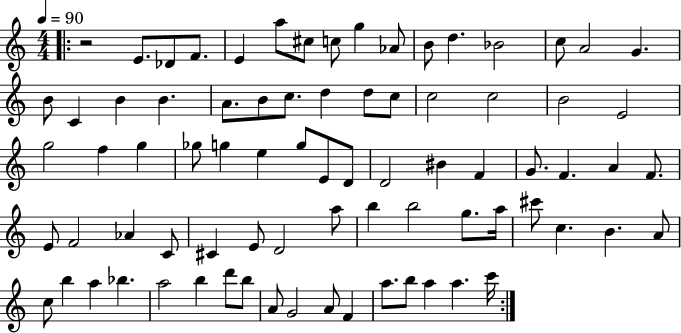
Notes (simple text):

R/h E4/e. Db4/e F4/e. E4/q A5/e C#5/e C5/e G5/q Ab4/e B4/e D5/q. Bb4/h C5/e A4/h G4/q. B4/e C4/q B4/q B4/q. A4/e. B4/e C5/e. D5/q D5/e C5/e C5/h C5/h B4/h E4/h G5/h F5/q G5/q Gb5/e G5/q E5/q G5/e E4/e D4/e D4/h B#4/q F4/q G4/e. F4/q. A4/q F4/e. E4/e F4/h Ab4/q C4/e C#4/q E4/e D4/h A5/e B5/q B5/h G5/e. A5/s C#6/e C5/q. B4/q. A4/e C5/e B5/q A5/q Bb5/q. A5/h B5/q D6/e B5/e A4/e G4/h A4/e F4/q A5/e. B5/e A5/q A5/q. C6/s